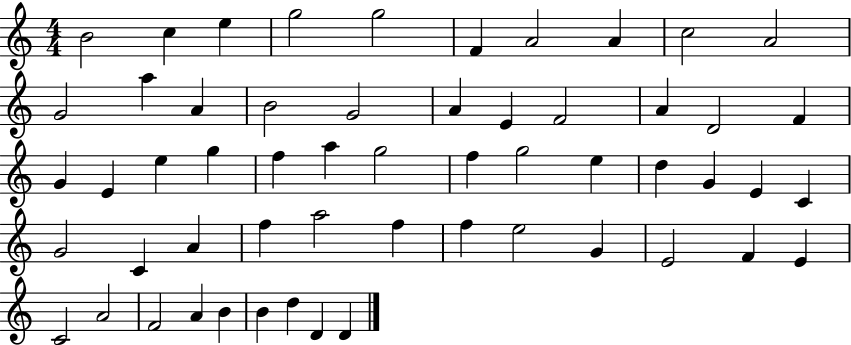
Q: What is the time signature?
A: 4/4